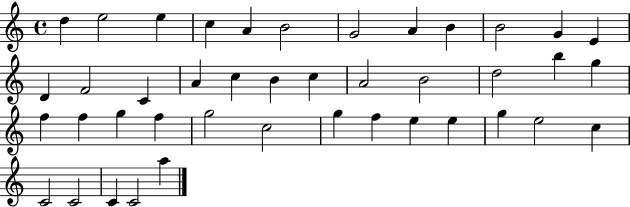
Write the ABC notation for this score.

X:1
T:
M:C
L:1/8
K:C
d2 e4 e2 | c2 A2 B4 | G4 A2 B2 | B4 G2 E2 |
D2 F4 C2 | A2 c2 B2 c2 | A4 B4 | d4 b2 g2 |
f2 f2 g2 f2 | g4 c4 | g2 f2 e2 e2 | g2 e4 c2 |
C4 C4 | C2 C4 a2 |]